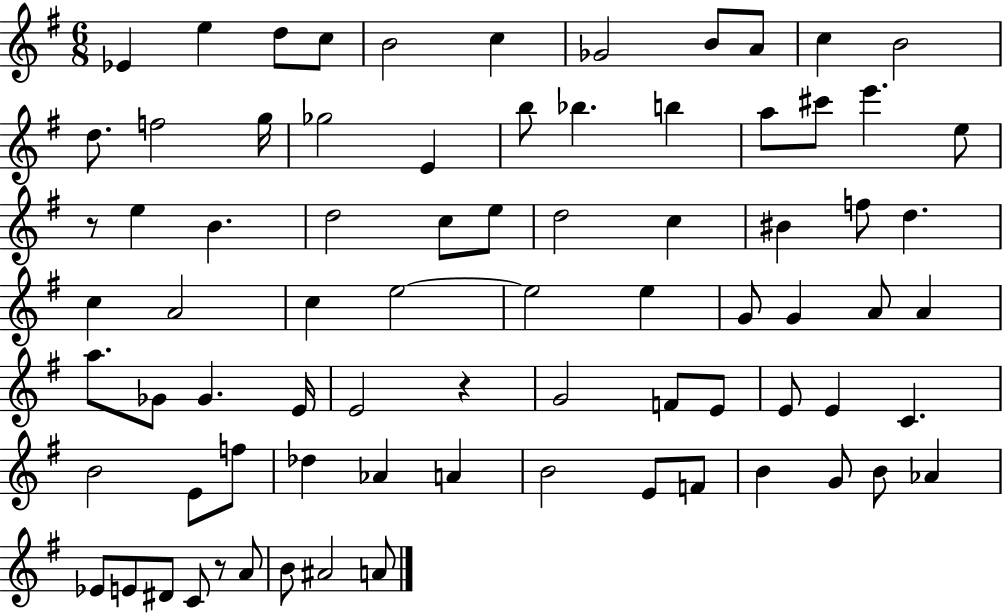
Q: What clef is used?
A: treble